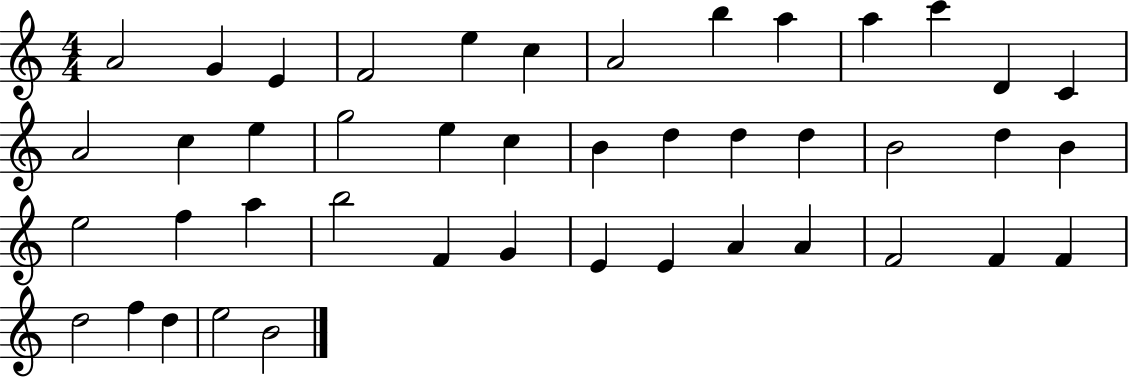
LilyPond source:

{
  \clef treble
  \numericTimeSignature
  \time 4/4
  \key c \major
  a'2 g'4 e'4 | f'2 e''4 c''4 | a'2 b''4 a''4 | a''4 c'''4 d'4 c'4 | \break a'2 c''4 e''4 | g''2 e''4 c''4 | b'4 d''4 d''4 d''4 | b'2 d''4 b'4 | \break e''2 f''4 a''4 | b''2 f'4 g'4 | e'4 e'4 a'4 a'4 | f'2 f'4 f'4 | \break d''2 f''4 d''4 | e''2 b'2 | \bar "|."
}